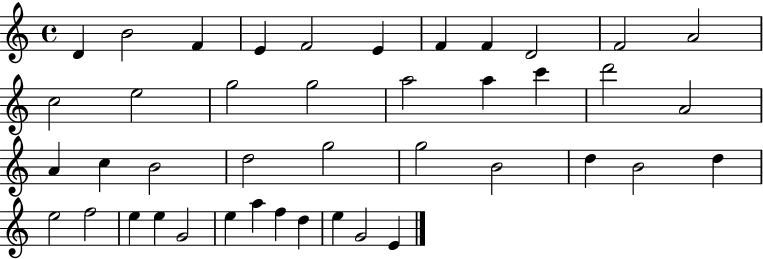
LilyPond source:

{
  \clef treble
  \time 4/4
  \defaultTimeSignature
  \key c \major
  d'4 b'2 f'4 | e'4 f'2 e'4 | f'4 f'4 d'2 | f'2 a'2 | \break c''2 e''2 | g''2 g''2 | a''2 a''4 c'''4 | d'''2 a'2 | \break a'4 c''4 b'2 | d''2 g''2 | g''2 b'2 | d''4 b'2 d''4 | \break e''2 f''2 | e''4 e''4 g'2 | e''4 a''4 f''4 d''4 | e''4 g'2 e'4 | \break \bar "|."
}